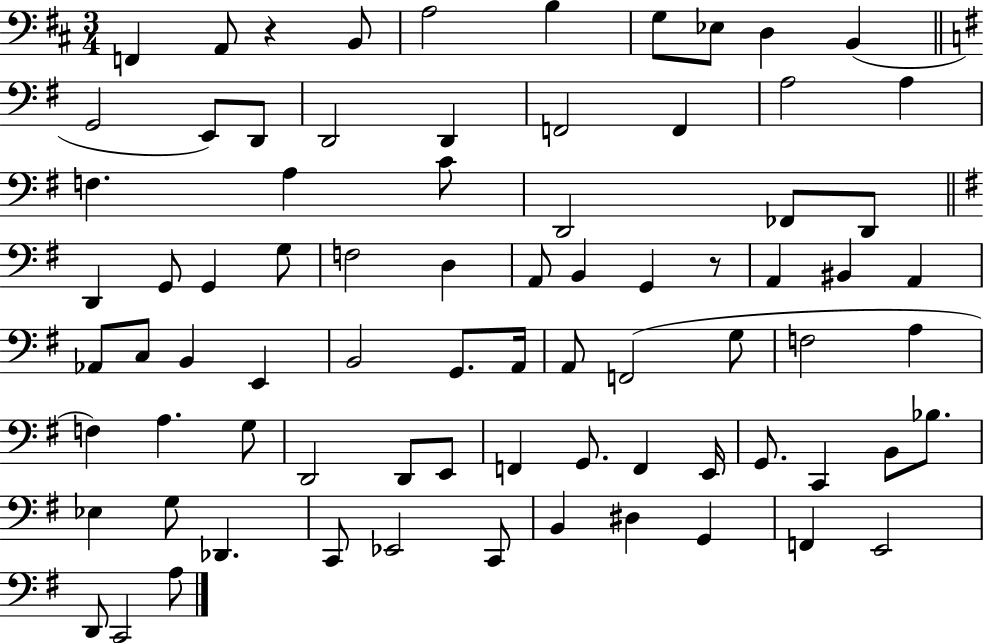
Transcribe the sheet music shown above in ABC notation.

X:1
T:
M:3/4
L:1/8
K:D clef=bass
=F,,2 A,, z2 B,, | A,4 B,2 | G, _E, D,2 (B,,2 ||
K:G clef=bass
G,,4 E,,) D,, | D,,4 D,,2 | =F,,4 =F,,2 | A,4 A,2 |
=F,3 A,2 C | D,,4 _F,, D,, ||
K:Em clef=bass
D,,2 G,, G,,2 G, | =F,4 D,2 | A,, B,,2 G,,2 z | A,,2 ^B,,2 A,,2 |
_A,, C, B,,2 E,,2 | B,,4 G,,3/2 A,,/2 | A,, (=F,,4 G, | =F,4 A,2 |
=F,2) A,3 G, | D,,4 D,, E,, | =F,,2 G,,3/2 =F,,2 E,,/2 | G,,3/2 C,,2 B,, _B,3/2 |
_E,2 G, _D,,3 | C,, _E,,4 C,, | B,,2 ^D,2 G,,2 | =F,,2 E,,4 |
D,, C,,4 A, |]